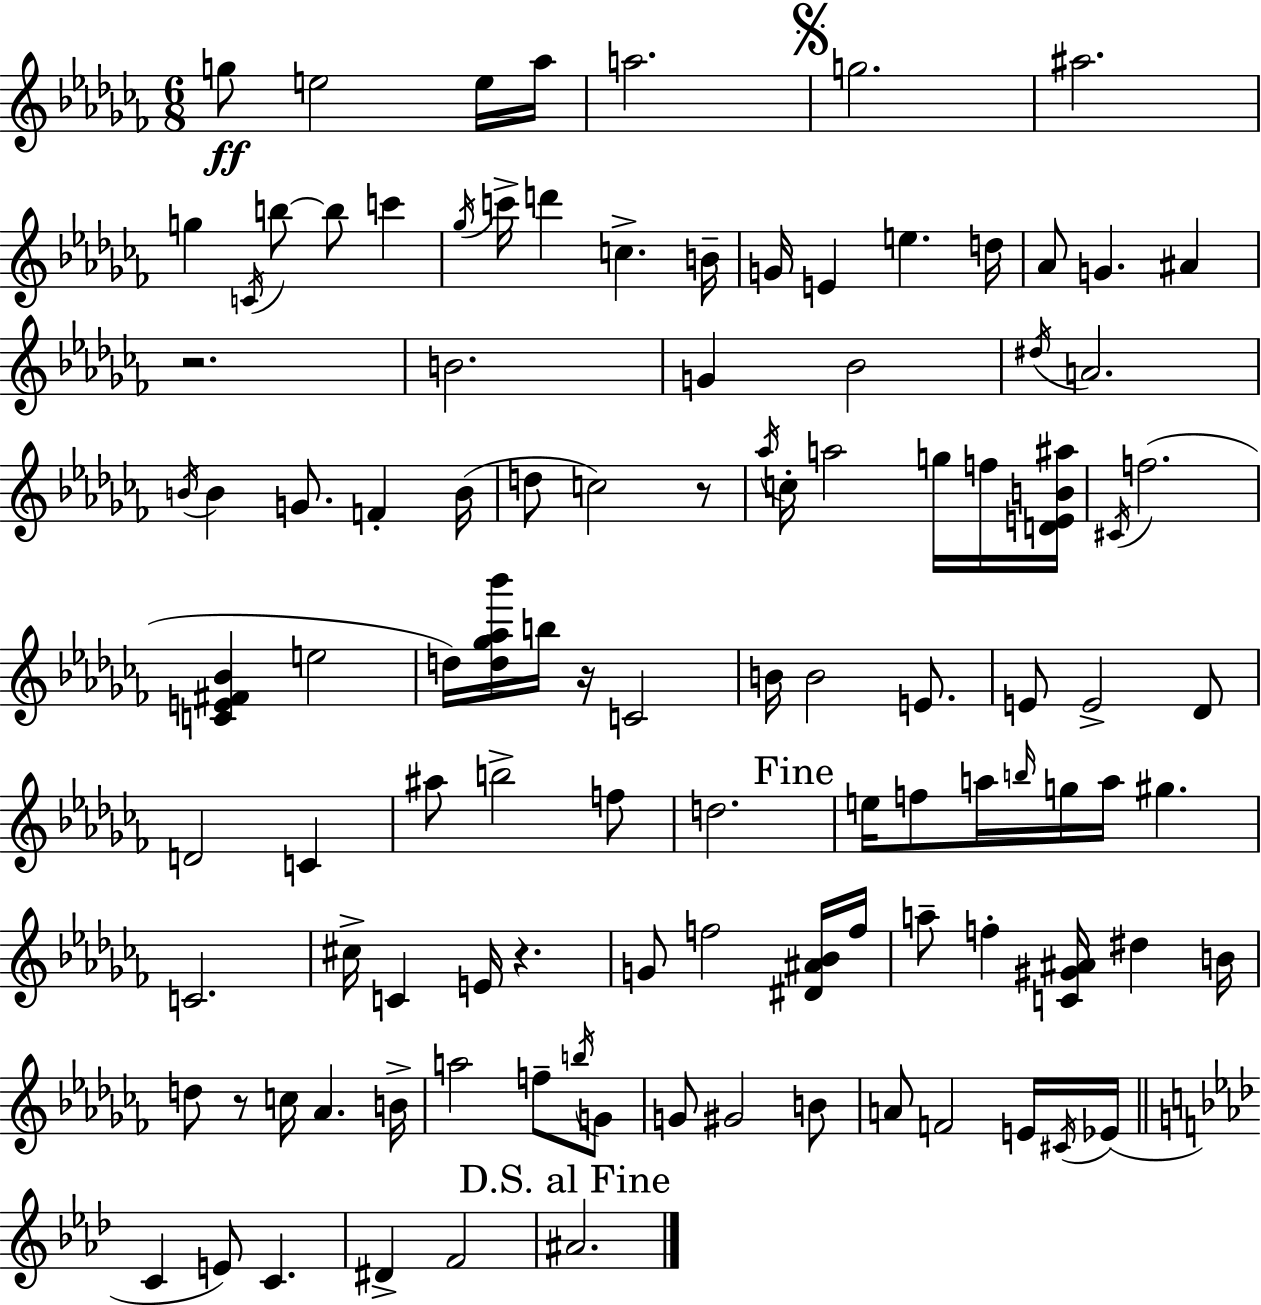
X:1
T:
M:6/8
L:1/8
K:Abm
!ff!=g =e4 =e/2 a/2 | =a6 !segno!| =g6 | ^a6 |
=g2 {/=C/2} =b- =b =c'2 | {/g/2} !accent!=c'/2 =d'2 !accent!=c3 !tenuto!=B/2 | =G/2 =E2 =e3 =d/2 | A =G3 ^A2 |
z6 | =B6 | =G2 B4 | {/^d/2} =A6 |
{/=B/2} =B2 =G3/2 .=F2 (=B/2 | =d =c4) z | {/a/2} .=c/2 =a4 =g/2 =f/2 [=D=E=B^a]/2 | {/^C/2} (=f6 |
[=C=E^FB]2 =e4 | =d/2) [=dgab']/2 =b/2 z/2 =C4 | =B/2 =B4 =E3/2 | =E !accent!=E4 D |
=D4 =C2 | ^a !accent!=b4 =f | =d6 "^Fine"| =e/2 =f =a/2 {=b/2} =g/2 =a/2 ^g3 |
=C6 | !accent!^c/2 =C2 =E/2 z3 | =G =f4 [^D^AB]/2 =f/2 | !tenuto!=a .=f2 [=C^G^A]/2 ^d2 =B/2 |
=d z =c/2 A3 !accent!=B/2 | =a4 !tenuto!=f {/=b/2} =G | =G ^G4 =B | =A =F4 =E/2 {/^C/2} (_E/2 ||
K:Ab
C2 =E) C3 | !accent!^D2 F4 | ^A6 "^D.S. al Fine"|]